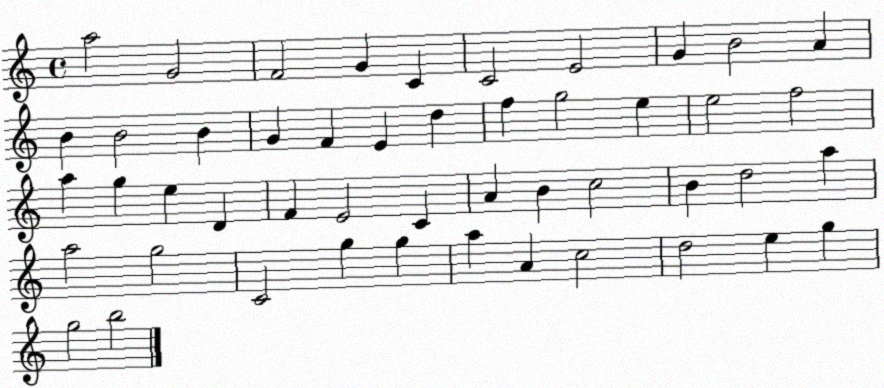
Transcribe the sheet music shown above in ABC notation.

X:1
T:
M:C
L:1/8
K:C
a4 G4 | F4 G2 C2 | C4 E4 | G2 B4 A2 |
B2 B4 B2 | G2 F2 E2 d2 | f2 g4 e2 | e4 f4 |
a2 g2 e2 D2 | F2 E4 C2 | A2 B2 c4 | B2 d4 a2 |
a4 g4 | C4 g2 g2 | a2 A2 c4 | d4 e2 g2 |
g4 b4 |]